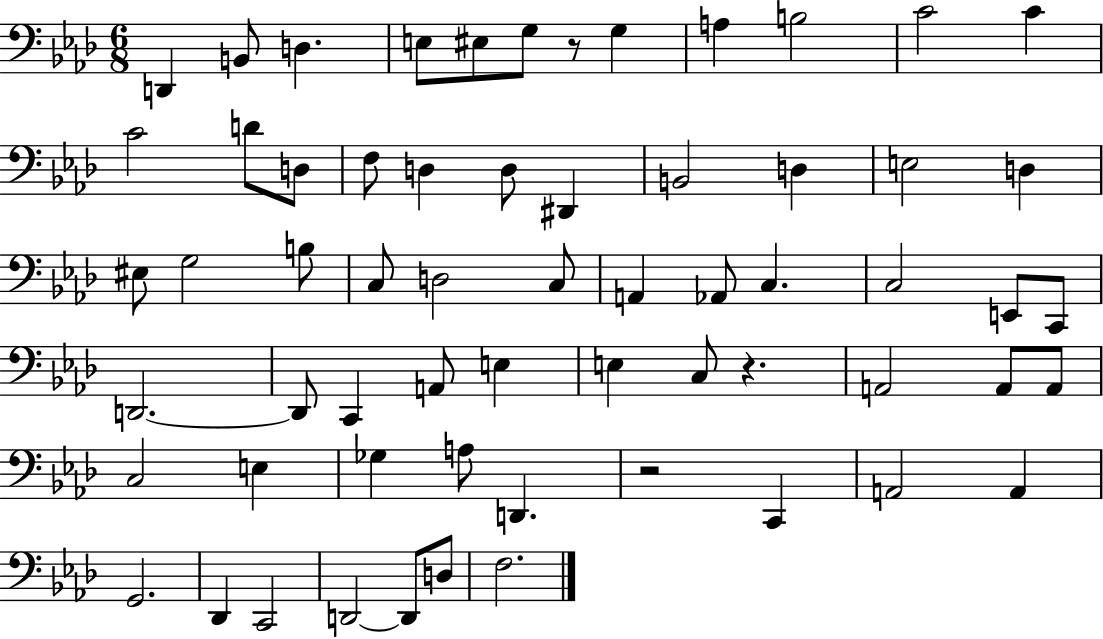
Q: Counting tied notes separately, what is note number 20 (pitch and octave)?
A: D3